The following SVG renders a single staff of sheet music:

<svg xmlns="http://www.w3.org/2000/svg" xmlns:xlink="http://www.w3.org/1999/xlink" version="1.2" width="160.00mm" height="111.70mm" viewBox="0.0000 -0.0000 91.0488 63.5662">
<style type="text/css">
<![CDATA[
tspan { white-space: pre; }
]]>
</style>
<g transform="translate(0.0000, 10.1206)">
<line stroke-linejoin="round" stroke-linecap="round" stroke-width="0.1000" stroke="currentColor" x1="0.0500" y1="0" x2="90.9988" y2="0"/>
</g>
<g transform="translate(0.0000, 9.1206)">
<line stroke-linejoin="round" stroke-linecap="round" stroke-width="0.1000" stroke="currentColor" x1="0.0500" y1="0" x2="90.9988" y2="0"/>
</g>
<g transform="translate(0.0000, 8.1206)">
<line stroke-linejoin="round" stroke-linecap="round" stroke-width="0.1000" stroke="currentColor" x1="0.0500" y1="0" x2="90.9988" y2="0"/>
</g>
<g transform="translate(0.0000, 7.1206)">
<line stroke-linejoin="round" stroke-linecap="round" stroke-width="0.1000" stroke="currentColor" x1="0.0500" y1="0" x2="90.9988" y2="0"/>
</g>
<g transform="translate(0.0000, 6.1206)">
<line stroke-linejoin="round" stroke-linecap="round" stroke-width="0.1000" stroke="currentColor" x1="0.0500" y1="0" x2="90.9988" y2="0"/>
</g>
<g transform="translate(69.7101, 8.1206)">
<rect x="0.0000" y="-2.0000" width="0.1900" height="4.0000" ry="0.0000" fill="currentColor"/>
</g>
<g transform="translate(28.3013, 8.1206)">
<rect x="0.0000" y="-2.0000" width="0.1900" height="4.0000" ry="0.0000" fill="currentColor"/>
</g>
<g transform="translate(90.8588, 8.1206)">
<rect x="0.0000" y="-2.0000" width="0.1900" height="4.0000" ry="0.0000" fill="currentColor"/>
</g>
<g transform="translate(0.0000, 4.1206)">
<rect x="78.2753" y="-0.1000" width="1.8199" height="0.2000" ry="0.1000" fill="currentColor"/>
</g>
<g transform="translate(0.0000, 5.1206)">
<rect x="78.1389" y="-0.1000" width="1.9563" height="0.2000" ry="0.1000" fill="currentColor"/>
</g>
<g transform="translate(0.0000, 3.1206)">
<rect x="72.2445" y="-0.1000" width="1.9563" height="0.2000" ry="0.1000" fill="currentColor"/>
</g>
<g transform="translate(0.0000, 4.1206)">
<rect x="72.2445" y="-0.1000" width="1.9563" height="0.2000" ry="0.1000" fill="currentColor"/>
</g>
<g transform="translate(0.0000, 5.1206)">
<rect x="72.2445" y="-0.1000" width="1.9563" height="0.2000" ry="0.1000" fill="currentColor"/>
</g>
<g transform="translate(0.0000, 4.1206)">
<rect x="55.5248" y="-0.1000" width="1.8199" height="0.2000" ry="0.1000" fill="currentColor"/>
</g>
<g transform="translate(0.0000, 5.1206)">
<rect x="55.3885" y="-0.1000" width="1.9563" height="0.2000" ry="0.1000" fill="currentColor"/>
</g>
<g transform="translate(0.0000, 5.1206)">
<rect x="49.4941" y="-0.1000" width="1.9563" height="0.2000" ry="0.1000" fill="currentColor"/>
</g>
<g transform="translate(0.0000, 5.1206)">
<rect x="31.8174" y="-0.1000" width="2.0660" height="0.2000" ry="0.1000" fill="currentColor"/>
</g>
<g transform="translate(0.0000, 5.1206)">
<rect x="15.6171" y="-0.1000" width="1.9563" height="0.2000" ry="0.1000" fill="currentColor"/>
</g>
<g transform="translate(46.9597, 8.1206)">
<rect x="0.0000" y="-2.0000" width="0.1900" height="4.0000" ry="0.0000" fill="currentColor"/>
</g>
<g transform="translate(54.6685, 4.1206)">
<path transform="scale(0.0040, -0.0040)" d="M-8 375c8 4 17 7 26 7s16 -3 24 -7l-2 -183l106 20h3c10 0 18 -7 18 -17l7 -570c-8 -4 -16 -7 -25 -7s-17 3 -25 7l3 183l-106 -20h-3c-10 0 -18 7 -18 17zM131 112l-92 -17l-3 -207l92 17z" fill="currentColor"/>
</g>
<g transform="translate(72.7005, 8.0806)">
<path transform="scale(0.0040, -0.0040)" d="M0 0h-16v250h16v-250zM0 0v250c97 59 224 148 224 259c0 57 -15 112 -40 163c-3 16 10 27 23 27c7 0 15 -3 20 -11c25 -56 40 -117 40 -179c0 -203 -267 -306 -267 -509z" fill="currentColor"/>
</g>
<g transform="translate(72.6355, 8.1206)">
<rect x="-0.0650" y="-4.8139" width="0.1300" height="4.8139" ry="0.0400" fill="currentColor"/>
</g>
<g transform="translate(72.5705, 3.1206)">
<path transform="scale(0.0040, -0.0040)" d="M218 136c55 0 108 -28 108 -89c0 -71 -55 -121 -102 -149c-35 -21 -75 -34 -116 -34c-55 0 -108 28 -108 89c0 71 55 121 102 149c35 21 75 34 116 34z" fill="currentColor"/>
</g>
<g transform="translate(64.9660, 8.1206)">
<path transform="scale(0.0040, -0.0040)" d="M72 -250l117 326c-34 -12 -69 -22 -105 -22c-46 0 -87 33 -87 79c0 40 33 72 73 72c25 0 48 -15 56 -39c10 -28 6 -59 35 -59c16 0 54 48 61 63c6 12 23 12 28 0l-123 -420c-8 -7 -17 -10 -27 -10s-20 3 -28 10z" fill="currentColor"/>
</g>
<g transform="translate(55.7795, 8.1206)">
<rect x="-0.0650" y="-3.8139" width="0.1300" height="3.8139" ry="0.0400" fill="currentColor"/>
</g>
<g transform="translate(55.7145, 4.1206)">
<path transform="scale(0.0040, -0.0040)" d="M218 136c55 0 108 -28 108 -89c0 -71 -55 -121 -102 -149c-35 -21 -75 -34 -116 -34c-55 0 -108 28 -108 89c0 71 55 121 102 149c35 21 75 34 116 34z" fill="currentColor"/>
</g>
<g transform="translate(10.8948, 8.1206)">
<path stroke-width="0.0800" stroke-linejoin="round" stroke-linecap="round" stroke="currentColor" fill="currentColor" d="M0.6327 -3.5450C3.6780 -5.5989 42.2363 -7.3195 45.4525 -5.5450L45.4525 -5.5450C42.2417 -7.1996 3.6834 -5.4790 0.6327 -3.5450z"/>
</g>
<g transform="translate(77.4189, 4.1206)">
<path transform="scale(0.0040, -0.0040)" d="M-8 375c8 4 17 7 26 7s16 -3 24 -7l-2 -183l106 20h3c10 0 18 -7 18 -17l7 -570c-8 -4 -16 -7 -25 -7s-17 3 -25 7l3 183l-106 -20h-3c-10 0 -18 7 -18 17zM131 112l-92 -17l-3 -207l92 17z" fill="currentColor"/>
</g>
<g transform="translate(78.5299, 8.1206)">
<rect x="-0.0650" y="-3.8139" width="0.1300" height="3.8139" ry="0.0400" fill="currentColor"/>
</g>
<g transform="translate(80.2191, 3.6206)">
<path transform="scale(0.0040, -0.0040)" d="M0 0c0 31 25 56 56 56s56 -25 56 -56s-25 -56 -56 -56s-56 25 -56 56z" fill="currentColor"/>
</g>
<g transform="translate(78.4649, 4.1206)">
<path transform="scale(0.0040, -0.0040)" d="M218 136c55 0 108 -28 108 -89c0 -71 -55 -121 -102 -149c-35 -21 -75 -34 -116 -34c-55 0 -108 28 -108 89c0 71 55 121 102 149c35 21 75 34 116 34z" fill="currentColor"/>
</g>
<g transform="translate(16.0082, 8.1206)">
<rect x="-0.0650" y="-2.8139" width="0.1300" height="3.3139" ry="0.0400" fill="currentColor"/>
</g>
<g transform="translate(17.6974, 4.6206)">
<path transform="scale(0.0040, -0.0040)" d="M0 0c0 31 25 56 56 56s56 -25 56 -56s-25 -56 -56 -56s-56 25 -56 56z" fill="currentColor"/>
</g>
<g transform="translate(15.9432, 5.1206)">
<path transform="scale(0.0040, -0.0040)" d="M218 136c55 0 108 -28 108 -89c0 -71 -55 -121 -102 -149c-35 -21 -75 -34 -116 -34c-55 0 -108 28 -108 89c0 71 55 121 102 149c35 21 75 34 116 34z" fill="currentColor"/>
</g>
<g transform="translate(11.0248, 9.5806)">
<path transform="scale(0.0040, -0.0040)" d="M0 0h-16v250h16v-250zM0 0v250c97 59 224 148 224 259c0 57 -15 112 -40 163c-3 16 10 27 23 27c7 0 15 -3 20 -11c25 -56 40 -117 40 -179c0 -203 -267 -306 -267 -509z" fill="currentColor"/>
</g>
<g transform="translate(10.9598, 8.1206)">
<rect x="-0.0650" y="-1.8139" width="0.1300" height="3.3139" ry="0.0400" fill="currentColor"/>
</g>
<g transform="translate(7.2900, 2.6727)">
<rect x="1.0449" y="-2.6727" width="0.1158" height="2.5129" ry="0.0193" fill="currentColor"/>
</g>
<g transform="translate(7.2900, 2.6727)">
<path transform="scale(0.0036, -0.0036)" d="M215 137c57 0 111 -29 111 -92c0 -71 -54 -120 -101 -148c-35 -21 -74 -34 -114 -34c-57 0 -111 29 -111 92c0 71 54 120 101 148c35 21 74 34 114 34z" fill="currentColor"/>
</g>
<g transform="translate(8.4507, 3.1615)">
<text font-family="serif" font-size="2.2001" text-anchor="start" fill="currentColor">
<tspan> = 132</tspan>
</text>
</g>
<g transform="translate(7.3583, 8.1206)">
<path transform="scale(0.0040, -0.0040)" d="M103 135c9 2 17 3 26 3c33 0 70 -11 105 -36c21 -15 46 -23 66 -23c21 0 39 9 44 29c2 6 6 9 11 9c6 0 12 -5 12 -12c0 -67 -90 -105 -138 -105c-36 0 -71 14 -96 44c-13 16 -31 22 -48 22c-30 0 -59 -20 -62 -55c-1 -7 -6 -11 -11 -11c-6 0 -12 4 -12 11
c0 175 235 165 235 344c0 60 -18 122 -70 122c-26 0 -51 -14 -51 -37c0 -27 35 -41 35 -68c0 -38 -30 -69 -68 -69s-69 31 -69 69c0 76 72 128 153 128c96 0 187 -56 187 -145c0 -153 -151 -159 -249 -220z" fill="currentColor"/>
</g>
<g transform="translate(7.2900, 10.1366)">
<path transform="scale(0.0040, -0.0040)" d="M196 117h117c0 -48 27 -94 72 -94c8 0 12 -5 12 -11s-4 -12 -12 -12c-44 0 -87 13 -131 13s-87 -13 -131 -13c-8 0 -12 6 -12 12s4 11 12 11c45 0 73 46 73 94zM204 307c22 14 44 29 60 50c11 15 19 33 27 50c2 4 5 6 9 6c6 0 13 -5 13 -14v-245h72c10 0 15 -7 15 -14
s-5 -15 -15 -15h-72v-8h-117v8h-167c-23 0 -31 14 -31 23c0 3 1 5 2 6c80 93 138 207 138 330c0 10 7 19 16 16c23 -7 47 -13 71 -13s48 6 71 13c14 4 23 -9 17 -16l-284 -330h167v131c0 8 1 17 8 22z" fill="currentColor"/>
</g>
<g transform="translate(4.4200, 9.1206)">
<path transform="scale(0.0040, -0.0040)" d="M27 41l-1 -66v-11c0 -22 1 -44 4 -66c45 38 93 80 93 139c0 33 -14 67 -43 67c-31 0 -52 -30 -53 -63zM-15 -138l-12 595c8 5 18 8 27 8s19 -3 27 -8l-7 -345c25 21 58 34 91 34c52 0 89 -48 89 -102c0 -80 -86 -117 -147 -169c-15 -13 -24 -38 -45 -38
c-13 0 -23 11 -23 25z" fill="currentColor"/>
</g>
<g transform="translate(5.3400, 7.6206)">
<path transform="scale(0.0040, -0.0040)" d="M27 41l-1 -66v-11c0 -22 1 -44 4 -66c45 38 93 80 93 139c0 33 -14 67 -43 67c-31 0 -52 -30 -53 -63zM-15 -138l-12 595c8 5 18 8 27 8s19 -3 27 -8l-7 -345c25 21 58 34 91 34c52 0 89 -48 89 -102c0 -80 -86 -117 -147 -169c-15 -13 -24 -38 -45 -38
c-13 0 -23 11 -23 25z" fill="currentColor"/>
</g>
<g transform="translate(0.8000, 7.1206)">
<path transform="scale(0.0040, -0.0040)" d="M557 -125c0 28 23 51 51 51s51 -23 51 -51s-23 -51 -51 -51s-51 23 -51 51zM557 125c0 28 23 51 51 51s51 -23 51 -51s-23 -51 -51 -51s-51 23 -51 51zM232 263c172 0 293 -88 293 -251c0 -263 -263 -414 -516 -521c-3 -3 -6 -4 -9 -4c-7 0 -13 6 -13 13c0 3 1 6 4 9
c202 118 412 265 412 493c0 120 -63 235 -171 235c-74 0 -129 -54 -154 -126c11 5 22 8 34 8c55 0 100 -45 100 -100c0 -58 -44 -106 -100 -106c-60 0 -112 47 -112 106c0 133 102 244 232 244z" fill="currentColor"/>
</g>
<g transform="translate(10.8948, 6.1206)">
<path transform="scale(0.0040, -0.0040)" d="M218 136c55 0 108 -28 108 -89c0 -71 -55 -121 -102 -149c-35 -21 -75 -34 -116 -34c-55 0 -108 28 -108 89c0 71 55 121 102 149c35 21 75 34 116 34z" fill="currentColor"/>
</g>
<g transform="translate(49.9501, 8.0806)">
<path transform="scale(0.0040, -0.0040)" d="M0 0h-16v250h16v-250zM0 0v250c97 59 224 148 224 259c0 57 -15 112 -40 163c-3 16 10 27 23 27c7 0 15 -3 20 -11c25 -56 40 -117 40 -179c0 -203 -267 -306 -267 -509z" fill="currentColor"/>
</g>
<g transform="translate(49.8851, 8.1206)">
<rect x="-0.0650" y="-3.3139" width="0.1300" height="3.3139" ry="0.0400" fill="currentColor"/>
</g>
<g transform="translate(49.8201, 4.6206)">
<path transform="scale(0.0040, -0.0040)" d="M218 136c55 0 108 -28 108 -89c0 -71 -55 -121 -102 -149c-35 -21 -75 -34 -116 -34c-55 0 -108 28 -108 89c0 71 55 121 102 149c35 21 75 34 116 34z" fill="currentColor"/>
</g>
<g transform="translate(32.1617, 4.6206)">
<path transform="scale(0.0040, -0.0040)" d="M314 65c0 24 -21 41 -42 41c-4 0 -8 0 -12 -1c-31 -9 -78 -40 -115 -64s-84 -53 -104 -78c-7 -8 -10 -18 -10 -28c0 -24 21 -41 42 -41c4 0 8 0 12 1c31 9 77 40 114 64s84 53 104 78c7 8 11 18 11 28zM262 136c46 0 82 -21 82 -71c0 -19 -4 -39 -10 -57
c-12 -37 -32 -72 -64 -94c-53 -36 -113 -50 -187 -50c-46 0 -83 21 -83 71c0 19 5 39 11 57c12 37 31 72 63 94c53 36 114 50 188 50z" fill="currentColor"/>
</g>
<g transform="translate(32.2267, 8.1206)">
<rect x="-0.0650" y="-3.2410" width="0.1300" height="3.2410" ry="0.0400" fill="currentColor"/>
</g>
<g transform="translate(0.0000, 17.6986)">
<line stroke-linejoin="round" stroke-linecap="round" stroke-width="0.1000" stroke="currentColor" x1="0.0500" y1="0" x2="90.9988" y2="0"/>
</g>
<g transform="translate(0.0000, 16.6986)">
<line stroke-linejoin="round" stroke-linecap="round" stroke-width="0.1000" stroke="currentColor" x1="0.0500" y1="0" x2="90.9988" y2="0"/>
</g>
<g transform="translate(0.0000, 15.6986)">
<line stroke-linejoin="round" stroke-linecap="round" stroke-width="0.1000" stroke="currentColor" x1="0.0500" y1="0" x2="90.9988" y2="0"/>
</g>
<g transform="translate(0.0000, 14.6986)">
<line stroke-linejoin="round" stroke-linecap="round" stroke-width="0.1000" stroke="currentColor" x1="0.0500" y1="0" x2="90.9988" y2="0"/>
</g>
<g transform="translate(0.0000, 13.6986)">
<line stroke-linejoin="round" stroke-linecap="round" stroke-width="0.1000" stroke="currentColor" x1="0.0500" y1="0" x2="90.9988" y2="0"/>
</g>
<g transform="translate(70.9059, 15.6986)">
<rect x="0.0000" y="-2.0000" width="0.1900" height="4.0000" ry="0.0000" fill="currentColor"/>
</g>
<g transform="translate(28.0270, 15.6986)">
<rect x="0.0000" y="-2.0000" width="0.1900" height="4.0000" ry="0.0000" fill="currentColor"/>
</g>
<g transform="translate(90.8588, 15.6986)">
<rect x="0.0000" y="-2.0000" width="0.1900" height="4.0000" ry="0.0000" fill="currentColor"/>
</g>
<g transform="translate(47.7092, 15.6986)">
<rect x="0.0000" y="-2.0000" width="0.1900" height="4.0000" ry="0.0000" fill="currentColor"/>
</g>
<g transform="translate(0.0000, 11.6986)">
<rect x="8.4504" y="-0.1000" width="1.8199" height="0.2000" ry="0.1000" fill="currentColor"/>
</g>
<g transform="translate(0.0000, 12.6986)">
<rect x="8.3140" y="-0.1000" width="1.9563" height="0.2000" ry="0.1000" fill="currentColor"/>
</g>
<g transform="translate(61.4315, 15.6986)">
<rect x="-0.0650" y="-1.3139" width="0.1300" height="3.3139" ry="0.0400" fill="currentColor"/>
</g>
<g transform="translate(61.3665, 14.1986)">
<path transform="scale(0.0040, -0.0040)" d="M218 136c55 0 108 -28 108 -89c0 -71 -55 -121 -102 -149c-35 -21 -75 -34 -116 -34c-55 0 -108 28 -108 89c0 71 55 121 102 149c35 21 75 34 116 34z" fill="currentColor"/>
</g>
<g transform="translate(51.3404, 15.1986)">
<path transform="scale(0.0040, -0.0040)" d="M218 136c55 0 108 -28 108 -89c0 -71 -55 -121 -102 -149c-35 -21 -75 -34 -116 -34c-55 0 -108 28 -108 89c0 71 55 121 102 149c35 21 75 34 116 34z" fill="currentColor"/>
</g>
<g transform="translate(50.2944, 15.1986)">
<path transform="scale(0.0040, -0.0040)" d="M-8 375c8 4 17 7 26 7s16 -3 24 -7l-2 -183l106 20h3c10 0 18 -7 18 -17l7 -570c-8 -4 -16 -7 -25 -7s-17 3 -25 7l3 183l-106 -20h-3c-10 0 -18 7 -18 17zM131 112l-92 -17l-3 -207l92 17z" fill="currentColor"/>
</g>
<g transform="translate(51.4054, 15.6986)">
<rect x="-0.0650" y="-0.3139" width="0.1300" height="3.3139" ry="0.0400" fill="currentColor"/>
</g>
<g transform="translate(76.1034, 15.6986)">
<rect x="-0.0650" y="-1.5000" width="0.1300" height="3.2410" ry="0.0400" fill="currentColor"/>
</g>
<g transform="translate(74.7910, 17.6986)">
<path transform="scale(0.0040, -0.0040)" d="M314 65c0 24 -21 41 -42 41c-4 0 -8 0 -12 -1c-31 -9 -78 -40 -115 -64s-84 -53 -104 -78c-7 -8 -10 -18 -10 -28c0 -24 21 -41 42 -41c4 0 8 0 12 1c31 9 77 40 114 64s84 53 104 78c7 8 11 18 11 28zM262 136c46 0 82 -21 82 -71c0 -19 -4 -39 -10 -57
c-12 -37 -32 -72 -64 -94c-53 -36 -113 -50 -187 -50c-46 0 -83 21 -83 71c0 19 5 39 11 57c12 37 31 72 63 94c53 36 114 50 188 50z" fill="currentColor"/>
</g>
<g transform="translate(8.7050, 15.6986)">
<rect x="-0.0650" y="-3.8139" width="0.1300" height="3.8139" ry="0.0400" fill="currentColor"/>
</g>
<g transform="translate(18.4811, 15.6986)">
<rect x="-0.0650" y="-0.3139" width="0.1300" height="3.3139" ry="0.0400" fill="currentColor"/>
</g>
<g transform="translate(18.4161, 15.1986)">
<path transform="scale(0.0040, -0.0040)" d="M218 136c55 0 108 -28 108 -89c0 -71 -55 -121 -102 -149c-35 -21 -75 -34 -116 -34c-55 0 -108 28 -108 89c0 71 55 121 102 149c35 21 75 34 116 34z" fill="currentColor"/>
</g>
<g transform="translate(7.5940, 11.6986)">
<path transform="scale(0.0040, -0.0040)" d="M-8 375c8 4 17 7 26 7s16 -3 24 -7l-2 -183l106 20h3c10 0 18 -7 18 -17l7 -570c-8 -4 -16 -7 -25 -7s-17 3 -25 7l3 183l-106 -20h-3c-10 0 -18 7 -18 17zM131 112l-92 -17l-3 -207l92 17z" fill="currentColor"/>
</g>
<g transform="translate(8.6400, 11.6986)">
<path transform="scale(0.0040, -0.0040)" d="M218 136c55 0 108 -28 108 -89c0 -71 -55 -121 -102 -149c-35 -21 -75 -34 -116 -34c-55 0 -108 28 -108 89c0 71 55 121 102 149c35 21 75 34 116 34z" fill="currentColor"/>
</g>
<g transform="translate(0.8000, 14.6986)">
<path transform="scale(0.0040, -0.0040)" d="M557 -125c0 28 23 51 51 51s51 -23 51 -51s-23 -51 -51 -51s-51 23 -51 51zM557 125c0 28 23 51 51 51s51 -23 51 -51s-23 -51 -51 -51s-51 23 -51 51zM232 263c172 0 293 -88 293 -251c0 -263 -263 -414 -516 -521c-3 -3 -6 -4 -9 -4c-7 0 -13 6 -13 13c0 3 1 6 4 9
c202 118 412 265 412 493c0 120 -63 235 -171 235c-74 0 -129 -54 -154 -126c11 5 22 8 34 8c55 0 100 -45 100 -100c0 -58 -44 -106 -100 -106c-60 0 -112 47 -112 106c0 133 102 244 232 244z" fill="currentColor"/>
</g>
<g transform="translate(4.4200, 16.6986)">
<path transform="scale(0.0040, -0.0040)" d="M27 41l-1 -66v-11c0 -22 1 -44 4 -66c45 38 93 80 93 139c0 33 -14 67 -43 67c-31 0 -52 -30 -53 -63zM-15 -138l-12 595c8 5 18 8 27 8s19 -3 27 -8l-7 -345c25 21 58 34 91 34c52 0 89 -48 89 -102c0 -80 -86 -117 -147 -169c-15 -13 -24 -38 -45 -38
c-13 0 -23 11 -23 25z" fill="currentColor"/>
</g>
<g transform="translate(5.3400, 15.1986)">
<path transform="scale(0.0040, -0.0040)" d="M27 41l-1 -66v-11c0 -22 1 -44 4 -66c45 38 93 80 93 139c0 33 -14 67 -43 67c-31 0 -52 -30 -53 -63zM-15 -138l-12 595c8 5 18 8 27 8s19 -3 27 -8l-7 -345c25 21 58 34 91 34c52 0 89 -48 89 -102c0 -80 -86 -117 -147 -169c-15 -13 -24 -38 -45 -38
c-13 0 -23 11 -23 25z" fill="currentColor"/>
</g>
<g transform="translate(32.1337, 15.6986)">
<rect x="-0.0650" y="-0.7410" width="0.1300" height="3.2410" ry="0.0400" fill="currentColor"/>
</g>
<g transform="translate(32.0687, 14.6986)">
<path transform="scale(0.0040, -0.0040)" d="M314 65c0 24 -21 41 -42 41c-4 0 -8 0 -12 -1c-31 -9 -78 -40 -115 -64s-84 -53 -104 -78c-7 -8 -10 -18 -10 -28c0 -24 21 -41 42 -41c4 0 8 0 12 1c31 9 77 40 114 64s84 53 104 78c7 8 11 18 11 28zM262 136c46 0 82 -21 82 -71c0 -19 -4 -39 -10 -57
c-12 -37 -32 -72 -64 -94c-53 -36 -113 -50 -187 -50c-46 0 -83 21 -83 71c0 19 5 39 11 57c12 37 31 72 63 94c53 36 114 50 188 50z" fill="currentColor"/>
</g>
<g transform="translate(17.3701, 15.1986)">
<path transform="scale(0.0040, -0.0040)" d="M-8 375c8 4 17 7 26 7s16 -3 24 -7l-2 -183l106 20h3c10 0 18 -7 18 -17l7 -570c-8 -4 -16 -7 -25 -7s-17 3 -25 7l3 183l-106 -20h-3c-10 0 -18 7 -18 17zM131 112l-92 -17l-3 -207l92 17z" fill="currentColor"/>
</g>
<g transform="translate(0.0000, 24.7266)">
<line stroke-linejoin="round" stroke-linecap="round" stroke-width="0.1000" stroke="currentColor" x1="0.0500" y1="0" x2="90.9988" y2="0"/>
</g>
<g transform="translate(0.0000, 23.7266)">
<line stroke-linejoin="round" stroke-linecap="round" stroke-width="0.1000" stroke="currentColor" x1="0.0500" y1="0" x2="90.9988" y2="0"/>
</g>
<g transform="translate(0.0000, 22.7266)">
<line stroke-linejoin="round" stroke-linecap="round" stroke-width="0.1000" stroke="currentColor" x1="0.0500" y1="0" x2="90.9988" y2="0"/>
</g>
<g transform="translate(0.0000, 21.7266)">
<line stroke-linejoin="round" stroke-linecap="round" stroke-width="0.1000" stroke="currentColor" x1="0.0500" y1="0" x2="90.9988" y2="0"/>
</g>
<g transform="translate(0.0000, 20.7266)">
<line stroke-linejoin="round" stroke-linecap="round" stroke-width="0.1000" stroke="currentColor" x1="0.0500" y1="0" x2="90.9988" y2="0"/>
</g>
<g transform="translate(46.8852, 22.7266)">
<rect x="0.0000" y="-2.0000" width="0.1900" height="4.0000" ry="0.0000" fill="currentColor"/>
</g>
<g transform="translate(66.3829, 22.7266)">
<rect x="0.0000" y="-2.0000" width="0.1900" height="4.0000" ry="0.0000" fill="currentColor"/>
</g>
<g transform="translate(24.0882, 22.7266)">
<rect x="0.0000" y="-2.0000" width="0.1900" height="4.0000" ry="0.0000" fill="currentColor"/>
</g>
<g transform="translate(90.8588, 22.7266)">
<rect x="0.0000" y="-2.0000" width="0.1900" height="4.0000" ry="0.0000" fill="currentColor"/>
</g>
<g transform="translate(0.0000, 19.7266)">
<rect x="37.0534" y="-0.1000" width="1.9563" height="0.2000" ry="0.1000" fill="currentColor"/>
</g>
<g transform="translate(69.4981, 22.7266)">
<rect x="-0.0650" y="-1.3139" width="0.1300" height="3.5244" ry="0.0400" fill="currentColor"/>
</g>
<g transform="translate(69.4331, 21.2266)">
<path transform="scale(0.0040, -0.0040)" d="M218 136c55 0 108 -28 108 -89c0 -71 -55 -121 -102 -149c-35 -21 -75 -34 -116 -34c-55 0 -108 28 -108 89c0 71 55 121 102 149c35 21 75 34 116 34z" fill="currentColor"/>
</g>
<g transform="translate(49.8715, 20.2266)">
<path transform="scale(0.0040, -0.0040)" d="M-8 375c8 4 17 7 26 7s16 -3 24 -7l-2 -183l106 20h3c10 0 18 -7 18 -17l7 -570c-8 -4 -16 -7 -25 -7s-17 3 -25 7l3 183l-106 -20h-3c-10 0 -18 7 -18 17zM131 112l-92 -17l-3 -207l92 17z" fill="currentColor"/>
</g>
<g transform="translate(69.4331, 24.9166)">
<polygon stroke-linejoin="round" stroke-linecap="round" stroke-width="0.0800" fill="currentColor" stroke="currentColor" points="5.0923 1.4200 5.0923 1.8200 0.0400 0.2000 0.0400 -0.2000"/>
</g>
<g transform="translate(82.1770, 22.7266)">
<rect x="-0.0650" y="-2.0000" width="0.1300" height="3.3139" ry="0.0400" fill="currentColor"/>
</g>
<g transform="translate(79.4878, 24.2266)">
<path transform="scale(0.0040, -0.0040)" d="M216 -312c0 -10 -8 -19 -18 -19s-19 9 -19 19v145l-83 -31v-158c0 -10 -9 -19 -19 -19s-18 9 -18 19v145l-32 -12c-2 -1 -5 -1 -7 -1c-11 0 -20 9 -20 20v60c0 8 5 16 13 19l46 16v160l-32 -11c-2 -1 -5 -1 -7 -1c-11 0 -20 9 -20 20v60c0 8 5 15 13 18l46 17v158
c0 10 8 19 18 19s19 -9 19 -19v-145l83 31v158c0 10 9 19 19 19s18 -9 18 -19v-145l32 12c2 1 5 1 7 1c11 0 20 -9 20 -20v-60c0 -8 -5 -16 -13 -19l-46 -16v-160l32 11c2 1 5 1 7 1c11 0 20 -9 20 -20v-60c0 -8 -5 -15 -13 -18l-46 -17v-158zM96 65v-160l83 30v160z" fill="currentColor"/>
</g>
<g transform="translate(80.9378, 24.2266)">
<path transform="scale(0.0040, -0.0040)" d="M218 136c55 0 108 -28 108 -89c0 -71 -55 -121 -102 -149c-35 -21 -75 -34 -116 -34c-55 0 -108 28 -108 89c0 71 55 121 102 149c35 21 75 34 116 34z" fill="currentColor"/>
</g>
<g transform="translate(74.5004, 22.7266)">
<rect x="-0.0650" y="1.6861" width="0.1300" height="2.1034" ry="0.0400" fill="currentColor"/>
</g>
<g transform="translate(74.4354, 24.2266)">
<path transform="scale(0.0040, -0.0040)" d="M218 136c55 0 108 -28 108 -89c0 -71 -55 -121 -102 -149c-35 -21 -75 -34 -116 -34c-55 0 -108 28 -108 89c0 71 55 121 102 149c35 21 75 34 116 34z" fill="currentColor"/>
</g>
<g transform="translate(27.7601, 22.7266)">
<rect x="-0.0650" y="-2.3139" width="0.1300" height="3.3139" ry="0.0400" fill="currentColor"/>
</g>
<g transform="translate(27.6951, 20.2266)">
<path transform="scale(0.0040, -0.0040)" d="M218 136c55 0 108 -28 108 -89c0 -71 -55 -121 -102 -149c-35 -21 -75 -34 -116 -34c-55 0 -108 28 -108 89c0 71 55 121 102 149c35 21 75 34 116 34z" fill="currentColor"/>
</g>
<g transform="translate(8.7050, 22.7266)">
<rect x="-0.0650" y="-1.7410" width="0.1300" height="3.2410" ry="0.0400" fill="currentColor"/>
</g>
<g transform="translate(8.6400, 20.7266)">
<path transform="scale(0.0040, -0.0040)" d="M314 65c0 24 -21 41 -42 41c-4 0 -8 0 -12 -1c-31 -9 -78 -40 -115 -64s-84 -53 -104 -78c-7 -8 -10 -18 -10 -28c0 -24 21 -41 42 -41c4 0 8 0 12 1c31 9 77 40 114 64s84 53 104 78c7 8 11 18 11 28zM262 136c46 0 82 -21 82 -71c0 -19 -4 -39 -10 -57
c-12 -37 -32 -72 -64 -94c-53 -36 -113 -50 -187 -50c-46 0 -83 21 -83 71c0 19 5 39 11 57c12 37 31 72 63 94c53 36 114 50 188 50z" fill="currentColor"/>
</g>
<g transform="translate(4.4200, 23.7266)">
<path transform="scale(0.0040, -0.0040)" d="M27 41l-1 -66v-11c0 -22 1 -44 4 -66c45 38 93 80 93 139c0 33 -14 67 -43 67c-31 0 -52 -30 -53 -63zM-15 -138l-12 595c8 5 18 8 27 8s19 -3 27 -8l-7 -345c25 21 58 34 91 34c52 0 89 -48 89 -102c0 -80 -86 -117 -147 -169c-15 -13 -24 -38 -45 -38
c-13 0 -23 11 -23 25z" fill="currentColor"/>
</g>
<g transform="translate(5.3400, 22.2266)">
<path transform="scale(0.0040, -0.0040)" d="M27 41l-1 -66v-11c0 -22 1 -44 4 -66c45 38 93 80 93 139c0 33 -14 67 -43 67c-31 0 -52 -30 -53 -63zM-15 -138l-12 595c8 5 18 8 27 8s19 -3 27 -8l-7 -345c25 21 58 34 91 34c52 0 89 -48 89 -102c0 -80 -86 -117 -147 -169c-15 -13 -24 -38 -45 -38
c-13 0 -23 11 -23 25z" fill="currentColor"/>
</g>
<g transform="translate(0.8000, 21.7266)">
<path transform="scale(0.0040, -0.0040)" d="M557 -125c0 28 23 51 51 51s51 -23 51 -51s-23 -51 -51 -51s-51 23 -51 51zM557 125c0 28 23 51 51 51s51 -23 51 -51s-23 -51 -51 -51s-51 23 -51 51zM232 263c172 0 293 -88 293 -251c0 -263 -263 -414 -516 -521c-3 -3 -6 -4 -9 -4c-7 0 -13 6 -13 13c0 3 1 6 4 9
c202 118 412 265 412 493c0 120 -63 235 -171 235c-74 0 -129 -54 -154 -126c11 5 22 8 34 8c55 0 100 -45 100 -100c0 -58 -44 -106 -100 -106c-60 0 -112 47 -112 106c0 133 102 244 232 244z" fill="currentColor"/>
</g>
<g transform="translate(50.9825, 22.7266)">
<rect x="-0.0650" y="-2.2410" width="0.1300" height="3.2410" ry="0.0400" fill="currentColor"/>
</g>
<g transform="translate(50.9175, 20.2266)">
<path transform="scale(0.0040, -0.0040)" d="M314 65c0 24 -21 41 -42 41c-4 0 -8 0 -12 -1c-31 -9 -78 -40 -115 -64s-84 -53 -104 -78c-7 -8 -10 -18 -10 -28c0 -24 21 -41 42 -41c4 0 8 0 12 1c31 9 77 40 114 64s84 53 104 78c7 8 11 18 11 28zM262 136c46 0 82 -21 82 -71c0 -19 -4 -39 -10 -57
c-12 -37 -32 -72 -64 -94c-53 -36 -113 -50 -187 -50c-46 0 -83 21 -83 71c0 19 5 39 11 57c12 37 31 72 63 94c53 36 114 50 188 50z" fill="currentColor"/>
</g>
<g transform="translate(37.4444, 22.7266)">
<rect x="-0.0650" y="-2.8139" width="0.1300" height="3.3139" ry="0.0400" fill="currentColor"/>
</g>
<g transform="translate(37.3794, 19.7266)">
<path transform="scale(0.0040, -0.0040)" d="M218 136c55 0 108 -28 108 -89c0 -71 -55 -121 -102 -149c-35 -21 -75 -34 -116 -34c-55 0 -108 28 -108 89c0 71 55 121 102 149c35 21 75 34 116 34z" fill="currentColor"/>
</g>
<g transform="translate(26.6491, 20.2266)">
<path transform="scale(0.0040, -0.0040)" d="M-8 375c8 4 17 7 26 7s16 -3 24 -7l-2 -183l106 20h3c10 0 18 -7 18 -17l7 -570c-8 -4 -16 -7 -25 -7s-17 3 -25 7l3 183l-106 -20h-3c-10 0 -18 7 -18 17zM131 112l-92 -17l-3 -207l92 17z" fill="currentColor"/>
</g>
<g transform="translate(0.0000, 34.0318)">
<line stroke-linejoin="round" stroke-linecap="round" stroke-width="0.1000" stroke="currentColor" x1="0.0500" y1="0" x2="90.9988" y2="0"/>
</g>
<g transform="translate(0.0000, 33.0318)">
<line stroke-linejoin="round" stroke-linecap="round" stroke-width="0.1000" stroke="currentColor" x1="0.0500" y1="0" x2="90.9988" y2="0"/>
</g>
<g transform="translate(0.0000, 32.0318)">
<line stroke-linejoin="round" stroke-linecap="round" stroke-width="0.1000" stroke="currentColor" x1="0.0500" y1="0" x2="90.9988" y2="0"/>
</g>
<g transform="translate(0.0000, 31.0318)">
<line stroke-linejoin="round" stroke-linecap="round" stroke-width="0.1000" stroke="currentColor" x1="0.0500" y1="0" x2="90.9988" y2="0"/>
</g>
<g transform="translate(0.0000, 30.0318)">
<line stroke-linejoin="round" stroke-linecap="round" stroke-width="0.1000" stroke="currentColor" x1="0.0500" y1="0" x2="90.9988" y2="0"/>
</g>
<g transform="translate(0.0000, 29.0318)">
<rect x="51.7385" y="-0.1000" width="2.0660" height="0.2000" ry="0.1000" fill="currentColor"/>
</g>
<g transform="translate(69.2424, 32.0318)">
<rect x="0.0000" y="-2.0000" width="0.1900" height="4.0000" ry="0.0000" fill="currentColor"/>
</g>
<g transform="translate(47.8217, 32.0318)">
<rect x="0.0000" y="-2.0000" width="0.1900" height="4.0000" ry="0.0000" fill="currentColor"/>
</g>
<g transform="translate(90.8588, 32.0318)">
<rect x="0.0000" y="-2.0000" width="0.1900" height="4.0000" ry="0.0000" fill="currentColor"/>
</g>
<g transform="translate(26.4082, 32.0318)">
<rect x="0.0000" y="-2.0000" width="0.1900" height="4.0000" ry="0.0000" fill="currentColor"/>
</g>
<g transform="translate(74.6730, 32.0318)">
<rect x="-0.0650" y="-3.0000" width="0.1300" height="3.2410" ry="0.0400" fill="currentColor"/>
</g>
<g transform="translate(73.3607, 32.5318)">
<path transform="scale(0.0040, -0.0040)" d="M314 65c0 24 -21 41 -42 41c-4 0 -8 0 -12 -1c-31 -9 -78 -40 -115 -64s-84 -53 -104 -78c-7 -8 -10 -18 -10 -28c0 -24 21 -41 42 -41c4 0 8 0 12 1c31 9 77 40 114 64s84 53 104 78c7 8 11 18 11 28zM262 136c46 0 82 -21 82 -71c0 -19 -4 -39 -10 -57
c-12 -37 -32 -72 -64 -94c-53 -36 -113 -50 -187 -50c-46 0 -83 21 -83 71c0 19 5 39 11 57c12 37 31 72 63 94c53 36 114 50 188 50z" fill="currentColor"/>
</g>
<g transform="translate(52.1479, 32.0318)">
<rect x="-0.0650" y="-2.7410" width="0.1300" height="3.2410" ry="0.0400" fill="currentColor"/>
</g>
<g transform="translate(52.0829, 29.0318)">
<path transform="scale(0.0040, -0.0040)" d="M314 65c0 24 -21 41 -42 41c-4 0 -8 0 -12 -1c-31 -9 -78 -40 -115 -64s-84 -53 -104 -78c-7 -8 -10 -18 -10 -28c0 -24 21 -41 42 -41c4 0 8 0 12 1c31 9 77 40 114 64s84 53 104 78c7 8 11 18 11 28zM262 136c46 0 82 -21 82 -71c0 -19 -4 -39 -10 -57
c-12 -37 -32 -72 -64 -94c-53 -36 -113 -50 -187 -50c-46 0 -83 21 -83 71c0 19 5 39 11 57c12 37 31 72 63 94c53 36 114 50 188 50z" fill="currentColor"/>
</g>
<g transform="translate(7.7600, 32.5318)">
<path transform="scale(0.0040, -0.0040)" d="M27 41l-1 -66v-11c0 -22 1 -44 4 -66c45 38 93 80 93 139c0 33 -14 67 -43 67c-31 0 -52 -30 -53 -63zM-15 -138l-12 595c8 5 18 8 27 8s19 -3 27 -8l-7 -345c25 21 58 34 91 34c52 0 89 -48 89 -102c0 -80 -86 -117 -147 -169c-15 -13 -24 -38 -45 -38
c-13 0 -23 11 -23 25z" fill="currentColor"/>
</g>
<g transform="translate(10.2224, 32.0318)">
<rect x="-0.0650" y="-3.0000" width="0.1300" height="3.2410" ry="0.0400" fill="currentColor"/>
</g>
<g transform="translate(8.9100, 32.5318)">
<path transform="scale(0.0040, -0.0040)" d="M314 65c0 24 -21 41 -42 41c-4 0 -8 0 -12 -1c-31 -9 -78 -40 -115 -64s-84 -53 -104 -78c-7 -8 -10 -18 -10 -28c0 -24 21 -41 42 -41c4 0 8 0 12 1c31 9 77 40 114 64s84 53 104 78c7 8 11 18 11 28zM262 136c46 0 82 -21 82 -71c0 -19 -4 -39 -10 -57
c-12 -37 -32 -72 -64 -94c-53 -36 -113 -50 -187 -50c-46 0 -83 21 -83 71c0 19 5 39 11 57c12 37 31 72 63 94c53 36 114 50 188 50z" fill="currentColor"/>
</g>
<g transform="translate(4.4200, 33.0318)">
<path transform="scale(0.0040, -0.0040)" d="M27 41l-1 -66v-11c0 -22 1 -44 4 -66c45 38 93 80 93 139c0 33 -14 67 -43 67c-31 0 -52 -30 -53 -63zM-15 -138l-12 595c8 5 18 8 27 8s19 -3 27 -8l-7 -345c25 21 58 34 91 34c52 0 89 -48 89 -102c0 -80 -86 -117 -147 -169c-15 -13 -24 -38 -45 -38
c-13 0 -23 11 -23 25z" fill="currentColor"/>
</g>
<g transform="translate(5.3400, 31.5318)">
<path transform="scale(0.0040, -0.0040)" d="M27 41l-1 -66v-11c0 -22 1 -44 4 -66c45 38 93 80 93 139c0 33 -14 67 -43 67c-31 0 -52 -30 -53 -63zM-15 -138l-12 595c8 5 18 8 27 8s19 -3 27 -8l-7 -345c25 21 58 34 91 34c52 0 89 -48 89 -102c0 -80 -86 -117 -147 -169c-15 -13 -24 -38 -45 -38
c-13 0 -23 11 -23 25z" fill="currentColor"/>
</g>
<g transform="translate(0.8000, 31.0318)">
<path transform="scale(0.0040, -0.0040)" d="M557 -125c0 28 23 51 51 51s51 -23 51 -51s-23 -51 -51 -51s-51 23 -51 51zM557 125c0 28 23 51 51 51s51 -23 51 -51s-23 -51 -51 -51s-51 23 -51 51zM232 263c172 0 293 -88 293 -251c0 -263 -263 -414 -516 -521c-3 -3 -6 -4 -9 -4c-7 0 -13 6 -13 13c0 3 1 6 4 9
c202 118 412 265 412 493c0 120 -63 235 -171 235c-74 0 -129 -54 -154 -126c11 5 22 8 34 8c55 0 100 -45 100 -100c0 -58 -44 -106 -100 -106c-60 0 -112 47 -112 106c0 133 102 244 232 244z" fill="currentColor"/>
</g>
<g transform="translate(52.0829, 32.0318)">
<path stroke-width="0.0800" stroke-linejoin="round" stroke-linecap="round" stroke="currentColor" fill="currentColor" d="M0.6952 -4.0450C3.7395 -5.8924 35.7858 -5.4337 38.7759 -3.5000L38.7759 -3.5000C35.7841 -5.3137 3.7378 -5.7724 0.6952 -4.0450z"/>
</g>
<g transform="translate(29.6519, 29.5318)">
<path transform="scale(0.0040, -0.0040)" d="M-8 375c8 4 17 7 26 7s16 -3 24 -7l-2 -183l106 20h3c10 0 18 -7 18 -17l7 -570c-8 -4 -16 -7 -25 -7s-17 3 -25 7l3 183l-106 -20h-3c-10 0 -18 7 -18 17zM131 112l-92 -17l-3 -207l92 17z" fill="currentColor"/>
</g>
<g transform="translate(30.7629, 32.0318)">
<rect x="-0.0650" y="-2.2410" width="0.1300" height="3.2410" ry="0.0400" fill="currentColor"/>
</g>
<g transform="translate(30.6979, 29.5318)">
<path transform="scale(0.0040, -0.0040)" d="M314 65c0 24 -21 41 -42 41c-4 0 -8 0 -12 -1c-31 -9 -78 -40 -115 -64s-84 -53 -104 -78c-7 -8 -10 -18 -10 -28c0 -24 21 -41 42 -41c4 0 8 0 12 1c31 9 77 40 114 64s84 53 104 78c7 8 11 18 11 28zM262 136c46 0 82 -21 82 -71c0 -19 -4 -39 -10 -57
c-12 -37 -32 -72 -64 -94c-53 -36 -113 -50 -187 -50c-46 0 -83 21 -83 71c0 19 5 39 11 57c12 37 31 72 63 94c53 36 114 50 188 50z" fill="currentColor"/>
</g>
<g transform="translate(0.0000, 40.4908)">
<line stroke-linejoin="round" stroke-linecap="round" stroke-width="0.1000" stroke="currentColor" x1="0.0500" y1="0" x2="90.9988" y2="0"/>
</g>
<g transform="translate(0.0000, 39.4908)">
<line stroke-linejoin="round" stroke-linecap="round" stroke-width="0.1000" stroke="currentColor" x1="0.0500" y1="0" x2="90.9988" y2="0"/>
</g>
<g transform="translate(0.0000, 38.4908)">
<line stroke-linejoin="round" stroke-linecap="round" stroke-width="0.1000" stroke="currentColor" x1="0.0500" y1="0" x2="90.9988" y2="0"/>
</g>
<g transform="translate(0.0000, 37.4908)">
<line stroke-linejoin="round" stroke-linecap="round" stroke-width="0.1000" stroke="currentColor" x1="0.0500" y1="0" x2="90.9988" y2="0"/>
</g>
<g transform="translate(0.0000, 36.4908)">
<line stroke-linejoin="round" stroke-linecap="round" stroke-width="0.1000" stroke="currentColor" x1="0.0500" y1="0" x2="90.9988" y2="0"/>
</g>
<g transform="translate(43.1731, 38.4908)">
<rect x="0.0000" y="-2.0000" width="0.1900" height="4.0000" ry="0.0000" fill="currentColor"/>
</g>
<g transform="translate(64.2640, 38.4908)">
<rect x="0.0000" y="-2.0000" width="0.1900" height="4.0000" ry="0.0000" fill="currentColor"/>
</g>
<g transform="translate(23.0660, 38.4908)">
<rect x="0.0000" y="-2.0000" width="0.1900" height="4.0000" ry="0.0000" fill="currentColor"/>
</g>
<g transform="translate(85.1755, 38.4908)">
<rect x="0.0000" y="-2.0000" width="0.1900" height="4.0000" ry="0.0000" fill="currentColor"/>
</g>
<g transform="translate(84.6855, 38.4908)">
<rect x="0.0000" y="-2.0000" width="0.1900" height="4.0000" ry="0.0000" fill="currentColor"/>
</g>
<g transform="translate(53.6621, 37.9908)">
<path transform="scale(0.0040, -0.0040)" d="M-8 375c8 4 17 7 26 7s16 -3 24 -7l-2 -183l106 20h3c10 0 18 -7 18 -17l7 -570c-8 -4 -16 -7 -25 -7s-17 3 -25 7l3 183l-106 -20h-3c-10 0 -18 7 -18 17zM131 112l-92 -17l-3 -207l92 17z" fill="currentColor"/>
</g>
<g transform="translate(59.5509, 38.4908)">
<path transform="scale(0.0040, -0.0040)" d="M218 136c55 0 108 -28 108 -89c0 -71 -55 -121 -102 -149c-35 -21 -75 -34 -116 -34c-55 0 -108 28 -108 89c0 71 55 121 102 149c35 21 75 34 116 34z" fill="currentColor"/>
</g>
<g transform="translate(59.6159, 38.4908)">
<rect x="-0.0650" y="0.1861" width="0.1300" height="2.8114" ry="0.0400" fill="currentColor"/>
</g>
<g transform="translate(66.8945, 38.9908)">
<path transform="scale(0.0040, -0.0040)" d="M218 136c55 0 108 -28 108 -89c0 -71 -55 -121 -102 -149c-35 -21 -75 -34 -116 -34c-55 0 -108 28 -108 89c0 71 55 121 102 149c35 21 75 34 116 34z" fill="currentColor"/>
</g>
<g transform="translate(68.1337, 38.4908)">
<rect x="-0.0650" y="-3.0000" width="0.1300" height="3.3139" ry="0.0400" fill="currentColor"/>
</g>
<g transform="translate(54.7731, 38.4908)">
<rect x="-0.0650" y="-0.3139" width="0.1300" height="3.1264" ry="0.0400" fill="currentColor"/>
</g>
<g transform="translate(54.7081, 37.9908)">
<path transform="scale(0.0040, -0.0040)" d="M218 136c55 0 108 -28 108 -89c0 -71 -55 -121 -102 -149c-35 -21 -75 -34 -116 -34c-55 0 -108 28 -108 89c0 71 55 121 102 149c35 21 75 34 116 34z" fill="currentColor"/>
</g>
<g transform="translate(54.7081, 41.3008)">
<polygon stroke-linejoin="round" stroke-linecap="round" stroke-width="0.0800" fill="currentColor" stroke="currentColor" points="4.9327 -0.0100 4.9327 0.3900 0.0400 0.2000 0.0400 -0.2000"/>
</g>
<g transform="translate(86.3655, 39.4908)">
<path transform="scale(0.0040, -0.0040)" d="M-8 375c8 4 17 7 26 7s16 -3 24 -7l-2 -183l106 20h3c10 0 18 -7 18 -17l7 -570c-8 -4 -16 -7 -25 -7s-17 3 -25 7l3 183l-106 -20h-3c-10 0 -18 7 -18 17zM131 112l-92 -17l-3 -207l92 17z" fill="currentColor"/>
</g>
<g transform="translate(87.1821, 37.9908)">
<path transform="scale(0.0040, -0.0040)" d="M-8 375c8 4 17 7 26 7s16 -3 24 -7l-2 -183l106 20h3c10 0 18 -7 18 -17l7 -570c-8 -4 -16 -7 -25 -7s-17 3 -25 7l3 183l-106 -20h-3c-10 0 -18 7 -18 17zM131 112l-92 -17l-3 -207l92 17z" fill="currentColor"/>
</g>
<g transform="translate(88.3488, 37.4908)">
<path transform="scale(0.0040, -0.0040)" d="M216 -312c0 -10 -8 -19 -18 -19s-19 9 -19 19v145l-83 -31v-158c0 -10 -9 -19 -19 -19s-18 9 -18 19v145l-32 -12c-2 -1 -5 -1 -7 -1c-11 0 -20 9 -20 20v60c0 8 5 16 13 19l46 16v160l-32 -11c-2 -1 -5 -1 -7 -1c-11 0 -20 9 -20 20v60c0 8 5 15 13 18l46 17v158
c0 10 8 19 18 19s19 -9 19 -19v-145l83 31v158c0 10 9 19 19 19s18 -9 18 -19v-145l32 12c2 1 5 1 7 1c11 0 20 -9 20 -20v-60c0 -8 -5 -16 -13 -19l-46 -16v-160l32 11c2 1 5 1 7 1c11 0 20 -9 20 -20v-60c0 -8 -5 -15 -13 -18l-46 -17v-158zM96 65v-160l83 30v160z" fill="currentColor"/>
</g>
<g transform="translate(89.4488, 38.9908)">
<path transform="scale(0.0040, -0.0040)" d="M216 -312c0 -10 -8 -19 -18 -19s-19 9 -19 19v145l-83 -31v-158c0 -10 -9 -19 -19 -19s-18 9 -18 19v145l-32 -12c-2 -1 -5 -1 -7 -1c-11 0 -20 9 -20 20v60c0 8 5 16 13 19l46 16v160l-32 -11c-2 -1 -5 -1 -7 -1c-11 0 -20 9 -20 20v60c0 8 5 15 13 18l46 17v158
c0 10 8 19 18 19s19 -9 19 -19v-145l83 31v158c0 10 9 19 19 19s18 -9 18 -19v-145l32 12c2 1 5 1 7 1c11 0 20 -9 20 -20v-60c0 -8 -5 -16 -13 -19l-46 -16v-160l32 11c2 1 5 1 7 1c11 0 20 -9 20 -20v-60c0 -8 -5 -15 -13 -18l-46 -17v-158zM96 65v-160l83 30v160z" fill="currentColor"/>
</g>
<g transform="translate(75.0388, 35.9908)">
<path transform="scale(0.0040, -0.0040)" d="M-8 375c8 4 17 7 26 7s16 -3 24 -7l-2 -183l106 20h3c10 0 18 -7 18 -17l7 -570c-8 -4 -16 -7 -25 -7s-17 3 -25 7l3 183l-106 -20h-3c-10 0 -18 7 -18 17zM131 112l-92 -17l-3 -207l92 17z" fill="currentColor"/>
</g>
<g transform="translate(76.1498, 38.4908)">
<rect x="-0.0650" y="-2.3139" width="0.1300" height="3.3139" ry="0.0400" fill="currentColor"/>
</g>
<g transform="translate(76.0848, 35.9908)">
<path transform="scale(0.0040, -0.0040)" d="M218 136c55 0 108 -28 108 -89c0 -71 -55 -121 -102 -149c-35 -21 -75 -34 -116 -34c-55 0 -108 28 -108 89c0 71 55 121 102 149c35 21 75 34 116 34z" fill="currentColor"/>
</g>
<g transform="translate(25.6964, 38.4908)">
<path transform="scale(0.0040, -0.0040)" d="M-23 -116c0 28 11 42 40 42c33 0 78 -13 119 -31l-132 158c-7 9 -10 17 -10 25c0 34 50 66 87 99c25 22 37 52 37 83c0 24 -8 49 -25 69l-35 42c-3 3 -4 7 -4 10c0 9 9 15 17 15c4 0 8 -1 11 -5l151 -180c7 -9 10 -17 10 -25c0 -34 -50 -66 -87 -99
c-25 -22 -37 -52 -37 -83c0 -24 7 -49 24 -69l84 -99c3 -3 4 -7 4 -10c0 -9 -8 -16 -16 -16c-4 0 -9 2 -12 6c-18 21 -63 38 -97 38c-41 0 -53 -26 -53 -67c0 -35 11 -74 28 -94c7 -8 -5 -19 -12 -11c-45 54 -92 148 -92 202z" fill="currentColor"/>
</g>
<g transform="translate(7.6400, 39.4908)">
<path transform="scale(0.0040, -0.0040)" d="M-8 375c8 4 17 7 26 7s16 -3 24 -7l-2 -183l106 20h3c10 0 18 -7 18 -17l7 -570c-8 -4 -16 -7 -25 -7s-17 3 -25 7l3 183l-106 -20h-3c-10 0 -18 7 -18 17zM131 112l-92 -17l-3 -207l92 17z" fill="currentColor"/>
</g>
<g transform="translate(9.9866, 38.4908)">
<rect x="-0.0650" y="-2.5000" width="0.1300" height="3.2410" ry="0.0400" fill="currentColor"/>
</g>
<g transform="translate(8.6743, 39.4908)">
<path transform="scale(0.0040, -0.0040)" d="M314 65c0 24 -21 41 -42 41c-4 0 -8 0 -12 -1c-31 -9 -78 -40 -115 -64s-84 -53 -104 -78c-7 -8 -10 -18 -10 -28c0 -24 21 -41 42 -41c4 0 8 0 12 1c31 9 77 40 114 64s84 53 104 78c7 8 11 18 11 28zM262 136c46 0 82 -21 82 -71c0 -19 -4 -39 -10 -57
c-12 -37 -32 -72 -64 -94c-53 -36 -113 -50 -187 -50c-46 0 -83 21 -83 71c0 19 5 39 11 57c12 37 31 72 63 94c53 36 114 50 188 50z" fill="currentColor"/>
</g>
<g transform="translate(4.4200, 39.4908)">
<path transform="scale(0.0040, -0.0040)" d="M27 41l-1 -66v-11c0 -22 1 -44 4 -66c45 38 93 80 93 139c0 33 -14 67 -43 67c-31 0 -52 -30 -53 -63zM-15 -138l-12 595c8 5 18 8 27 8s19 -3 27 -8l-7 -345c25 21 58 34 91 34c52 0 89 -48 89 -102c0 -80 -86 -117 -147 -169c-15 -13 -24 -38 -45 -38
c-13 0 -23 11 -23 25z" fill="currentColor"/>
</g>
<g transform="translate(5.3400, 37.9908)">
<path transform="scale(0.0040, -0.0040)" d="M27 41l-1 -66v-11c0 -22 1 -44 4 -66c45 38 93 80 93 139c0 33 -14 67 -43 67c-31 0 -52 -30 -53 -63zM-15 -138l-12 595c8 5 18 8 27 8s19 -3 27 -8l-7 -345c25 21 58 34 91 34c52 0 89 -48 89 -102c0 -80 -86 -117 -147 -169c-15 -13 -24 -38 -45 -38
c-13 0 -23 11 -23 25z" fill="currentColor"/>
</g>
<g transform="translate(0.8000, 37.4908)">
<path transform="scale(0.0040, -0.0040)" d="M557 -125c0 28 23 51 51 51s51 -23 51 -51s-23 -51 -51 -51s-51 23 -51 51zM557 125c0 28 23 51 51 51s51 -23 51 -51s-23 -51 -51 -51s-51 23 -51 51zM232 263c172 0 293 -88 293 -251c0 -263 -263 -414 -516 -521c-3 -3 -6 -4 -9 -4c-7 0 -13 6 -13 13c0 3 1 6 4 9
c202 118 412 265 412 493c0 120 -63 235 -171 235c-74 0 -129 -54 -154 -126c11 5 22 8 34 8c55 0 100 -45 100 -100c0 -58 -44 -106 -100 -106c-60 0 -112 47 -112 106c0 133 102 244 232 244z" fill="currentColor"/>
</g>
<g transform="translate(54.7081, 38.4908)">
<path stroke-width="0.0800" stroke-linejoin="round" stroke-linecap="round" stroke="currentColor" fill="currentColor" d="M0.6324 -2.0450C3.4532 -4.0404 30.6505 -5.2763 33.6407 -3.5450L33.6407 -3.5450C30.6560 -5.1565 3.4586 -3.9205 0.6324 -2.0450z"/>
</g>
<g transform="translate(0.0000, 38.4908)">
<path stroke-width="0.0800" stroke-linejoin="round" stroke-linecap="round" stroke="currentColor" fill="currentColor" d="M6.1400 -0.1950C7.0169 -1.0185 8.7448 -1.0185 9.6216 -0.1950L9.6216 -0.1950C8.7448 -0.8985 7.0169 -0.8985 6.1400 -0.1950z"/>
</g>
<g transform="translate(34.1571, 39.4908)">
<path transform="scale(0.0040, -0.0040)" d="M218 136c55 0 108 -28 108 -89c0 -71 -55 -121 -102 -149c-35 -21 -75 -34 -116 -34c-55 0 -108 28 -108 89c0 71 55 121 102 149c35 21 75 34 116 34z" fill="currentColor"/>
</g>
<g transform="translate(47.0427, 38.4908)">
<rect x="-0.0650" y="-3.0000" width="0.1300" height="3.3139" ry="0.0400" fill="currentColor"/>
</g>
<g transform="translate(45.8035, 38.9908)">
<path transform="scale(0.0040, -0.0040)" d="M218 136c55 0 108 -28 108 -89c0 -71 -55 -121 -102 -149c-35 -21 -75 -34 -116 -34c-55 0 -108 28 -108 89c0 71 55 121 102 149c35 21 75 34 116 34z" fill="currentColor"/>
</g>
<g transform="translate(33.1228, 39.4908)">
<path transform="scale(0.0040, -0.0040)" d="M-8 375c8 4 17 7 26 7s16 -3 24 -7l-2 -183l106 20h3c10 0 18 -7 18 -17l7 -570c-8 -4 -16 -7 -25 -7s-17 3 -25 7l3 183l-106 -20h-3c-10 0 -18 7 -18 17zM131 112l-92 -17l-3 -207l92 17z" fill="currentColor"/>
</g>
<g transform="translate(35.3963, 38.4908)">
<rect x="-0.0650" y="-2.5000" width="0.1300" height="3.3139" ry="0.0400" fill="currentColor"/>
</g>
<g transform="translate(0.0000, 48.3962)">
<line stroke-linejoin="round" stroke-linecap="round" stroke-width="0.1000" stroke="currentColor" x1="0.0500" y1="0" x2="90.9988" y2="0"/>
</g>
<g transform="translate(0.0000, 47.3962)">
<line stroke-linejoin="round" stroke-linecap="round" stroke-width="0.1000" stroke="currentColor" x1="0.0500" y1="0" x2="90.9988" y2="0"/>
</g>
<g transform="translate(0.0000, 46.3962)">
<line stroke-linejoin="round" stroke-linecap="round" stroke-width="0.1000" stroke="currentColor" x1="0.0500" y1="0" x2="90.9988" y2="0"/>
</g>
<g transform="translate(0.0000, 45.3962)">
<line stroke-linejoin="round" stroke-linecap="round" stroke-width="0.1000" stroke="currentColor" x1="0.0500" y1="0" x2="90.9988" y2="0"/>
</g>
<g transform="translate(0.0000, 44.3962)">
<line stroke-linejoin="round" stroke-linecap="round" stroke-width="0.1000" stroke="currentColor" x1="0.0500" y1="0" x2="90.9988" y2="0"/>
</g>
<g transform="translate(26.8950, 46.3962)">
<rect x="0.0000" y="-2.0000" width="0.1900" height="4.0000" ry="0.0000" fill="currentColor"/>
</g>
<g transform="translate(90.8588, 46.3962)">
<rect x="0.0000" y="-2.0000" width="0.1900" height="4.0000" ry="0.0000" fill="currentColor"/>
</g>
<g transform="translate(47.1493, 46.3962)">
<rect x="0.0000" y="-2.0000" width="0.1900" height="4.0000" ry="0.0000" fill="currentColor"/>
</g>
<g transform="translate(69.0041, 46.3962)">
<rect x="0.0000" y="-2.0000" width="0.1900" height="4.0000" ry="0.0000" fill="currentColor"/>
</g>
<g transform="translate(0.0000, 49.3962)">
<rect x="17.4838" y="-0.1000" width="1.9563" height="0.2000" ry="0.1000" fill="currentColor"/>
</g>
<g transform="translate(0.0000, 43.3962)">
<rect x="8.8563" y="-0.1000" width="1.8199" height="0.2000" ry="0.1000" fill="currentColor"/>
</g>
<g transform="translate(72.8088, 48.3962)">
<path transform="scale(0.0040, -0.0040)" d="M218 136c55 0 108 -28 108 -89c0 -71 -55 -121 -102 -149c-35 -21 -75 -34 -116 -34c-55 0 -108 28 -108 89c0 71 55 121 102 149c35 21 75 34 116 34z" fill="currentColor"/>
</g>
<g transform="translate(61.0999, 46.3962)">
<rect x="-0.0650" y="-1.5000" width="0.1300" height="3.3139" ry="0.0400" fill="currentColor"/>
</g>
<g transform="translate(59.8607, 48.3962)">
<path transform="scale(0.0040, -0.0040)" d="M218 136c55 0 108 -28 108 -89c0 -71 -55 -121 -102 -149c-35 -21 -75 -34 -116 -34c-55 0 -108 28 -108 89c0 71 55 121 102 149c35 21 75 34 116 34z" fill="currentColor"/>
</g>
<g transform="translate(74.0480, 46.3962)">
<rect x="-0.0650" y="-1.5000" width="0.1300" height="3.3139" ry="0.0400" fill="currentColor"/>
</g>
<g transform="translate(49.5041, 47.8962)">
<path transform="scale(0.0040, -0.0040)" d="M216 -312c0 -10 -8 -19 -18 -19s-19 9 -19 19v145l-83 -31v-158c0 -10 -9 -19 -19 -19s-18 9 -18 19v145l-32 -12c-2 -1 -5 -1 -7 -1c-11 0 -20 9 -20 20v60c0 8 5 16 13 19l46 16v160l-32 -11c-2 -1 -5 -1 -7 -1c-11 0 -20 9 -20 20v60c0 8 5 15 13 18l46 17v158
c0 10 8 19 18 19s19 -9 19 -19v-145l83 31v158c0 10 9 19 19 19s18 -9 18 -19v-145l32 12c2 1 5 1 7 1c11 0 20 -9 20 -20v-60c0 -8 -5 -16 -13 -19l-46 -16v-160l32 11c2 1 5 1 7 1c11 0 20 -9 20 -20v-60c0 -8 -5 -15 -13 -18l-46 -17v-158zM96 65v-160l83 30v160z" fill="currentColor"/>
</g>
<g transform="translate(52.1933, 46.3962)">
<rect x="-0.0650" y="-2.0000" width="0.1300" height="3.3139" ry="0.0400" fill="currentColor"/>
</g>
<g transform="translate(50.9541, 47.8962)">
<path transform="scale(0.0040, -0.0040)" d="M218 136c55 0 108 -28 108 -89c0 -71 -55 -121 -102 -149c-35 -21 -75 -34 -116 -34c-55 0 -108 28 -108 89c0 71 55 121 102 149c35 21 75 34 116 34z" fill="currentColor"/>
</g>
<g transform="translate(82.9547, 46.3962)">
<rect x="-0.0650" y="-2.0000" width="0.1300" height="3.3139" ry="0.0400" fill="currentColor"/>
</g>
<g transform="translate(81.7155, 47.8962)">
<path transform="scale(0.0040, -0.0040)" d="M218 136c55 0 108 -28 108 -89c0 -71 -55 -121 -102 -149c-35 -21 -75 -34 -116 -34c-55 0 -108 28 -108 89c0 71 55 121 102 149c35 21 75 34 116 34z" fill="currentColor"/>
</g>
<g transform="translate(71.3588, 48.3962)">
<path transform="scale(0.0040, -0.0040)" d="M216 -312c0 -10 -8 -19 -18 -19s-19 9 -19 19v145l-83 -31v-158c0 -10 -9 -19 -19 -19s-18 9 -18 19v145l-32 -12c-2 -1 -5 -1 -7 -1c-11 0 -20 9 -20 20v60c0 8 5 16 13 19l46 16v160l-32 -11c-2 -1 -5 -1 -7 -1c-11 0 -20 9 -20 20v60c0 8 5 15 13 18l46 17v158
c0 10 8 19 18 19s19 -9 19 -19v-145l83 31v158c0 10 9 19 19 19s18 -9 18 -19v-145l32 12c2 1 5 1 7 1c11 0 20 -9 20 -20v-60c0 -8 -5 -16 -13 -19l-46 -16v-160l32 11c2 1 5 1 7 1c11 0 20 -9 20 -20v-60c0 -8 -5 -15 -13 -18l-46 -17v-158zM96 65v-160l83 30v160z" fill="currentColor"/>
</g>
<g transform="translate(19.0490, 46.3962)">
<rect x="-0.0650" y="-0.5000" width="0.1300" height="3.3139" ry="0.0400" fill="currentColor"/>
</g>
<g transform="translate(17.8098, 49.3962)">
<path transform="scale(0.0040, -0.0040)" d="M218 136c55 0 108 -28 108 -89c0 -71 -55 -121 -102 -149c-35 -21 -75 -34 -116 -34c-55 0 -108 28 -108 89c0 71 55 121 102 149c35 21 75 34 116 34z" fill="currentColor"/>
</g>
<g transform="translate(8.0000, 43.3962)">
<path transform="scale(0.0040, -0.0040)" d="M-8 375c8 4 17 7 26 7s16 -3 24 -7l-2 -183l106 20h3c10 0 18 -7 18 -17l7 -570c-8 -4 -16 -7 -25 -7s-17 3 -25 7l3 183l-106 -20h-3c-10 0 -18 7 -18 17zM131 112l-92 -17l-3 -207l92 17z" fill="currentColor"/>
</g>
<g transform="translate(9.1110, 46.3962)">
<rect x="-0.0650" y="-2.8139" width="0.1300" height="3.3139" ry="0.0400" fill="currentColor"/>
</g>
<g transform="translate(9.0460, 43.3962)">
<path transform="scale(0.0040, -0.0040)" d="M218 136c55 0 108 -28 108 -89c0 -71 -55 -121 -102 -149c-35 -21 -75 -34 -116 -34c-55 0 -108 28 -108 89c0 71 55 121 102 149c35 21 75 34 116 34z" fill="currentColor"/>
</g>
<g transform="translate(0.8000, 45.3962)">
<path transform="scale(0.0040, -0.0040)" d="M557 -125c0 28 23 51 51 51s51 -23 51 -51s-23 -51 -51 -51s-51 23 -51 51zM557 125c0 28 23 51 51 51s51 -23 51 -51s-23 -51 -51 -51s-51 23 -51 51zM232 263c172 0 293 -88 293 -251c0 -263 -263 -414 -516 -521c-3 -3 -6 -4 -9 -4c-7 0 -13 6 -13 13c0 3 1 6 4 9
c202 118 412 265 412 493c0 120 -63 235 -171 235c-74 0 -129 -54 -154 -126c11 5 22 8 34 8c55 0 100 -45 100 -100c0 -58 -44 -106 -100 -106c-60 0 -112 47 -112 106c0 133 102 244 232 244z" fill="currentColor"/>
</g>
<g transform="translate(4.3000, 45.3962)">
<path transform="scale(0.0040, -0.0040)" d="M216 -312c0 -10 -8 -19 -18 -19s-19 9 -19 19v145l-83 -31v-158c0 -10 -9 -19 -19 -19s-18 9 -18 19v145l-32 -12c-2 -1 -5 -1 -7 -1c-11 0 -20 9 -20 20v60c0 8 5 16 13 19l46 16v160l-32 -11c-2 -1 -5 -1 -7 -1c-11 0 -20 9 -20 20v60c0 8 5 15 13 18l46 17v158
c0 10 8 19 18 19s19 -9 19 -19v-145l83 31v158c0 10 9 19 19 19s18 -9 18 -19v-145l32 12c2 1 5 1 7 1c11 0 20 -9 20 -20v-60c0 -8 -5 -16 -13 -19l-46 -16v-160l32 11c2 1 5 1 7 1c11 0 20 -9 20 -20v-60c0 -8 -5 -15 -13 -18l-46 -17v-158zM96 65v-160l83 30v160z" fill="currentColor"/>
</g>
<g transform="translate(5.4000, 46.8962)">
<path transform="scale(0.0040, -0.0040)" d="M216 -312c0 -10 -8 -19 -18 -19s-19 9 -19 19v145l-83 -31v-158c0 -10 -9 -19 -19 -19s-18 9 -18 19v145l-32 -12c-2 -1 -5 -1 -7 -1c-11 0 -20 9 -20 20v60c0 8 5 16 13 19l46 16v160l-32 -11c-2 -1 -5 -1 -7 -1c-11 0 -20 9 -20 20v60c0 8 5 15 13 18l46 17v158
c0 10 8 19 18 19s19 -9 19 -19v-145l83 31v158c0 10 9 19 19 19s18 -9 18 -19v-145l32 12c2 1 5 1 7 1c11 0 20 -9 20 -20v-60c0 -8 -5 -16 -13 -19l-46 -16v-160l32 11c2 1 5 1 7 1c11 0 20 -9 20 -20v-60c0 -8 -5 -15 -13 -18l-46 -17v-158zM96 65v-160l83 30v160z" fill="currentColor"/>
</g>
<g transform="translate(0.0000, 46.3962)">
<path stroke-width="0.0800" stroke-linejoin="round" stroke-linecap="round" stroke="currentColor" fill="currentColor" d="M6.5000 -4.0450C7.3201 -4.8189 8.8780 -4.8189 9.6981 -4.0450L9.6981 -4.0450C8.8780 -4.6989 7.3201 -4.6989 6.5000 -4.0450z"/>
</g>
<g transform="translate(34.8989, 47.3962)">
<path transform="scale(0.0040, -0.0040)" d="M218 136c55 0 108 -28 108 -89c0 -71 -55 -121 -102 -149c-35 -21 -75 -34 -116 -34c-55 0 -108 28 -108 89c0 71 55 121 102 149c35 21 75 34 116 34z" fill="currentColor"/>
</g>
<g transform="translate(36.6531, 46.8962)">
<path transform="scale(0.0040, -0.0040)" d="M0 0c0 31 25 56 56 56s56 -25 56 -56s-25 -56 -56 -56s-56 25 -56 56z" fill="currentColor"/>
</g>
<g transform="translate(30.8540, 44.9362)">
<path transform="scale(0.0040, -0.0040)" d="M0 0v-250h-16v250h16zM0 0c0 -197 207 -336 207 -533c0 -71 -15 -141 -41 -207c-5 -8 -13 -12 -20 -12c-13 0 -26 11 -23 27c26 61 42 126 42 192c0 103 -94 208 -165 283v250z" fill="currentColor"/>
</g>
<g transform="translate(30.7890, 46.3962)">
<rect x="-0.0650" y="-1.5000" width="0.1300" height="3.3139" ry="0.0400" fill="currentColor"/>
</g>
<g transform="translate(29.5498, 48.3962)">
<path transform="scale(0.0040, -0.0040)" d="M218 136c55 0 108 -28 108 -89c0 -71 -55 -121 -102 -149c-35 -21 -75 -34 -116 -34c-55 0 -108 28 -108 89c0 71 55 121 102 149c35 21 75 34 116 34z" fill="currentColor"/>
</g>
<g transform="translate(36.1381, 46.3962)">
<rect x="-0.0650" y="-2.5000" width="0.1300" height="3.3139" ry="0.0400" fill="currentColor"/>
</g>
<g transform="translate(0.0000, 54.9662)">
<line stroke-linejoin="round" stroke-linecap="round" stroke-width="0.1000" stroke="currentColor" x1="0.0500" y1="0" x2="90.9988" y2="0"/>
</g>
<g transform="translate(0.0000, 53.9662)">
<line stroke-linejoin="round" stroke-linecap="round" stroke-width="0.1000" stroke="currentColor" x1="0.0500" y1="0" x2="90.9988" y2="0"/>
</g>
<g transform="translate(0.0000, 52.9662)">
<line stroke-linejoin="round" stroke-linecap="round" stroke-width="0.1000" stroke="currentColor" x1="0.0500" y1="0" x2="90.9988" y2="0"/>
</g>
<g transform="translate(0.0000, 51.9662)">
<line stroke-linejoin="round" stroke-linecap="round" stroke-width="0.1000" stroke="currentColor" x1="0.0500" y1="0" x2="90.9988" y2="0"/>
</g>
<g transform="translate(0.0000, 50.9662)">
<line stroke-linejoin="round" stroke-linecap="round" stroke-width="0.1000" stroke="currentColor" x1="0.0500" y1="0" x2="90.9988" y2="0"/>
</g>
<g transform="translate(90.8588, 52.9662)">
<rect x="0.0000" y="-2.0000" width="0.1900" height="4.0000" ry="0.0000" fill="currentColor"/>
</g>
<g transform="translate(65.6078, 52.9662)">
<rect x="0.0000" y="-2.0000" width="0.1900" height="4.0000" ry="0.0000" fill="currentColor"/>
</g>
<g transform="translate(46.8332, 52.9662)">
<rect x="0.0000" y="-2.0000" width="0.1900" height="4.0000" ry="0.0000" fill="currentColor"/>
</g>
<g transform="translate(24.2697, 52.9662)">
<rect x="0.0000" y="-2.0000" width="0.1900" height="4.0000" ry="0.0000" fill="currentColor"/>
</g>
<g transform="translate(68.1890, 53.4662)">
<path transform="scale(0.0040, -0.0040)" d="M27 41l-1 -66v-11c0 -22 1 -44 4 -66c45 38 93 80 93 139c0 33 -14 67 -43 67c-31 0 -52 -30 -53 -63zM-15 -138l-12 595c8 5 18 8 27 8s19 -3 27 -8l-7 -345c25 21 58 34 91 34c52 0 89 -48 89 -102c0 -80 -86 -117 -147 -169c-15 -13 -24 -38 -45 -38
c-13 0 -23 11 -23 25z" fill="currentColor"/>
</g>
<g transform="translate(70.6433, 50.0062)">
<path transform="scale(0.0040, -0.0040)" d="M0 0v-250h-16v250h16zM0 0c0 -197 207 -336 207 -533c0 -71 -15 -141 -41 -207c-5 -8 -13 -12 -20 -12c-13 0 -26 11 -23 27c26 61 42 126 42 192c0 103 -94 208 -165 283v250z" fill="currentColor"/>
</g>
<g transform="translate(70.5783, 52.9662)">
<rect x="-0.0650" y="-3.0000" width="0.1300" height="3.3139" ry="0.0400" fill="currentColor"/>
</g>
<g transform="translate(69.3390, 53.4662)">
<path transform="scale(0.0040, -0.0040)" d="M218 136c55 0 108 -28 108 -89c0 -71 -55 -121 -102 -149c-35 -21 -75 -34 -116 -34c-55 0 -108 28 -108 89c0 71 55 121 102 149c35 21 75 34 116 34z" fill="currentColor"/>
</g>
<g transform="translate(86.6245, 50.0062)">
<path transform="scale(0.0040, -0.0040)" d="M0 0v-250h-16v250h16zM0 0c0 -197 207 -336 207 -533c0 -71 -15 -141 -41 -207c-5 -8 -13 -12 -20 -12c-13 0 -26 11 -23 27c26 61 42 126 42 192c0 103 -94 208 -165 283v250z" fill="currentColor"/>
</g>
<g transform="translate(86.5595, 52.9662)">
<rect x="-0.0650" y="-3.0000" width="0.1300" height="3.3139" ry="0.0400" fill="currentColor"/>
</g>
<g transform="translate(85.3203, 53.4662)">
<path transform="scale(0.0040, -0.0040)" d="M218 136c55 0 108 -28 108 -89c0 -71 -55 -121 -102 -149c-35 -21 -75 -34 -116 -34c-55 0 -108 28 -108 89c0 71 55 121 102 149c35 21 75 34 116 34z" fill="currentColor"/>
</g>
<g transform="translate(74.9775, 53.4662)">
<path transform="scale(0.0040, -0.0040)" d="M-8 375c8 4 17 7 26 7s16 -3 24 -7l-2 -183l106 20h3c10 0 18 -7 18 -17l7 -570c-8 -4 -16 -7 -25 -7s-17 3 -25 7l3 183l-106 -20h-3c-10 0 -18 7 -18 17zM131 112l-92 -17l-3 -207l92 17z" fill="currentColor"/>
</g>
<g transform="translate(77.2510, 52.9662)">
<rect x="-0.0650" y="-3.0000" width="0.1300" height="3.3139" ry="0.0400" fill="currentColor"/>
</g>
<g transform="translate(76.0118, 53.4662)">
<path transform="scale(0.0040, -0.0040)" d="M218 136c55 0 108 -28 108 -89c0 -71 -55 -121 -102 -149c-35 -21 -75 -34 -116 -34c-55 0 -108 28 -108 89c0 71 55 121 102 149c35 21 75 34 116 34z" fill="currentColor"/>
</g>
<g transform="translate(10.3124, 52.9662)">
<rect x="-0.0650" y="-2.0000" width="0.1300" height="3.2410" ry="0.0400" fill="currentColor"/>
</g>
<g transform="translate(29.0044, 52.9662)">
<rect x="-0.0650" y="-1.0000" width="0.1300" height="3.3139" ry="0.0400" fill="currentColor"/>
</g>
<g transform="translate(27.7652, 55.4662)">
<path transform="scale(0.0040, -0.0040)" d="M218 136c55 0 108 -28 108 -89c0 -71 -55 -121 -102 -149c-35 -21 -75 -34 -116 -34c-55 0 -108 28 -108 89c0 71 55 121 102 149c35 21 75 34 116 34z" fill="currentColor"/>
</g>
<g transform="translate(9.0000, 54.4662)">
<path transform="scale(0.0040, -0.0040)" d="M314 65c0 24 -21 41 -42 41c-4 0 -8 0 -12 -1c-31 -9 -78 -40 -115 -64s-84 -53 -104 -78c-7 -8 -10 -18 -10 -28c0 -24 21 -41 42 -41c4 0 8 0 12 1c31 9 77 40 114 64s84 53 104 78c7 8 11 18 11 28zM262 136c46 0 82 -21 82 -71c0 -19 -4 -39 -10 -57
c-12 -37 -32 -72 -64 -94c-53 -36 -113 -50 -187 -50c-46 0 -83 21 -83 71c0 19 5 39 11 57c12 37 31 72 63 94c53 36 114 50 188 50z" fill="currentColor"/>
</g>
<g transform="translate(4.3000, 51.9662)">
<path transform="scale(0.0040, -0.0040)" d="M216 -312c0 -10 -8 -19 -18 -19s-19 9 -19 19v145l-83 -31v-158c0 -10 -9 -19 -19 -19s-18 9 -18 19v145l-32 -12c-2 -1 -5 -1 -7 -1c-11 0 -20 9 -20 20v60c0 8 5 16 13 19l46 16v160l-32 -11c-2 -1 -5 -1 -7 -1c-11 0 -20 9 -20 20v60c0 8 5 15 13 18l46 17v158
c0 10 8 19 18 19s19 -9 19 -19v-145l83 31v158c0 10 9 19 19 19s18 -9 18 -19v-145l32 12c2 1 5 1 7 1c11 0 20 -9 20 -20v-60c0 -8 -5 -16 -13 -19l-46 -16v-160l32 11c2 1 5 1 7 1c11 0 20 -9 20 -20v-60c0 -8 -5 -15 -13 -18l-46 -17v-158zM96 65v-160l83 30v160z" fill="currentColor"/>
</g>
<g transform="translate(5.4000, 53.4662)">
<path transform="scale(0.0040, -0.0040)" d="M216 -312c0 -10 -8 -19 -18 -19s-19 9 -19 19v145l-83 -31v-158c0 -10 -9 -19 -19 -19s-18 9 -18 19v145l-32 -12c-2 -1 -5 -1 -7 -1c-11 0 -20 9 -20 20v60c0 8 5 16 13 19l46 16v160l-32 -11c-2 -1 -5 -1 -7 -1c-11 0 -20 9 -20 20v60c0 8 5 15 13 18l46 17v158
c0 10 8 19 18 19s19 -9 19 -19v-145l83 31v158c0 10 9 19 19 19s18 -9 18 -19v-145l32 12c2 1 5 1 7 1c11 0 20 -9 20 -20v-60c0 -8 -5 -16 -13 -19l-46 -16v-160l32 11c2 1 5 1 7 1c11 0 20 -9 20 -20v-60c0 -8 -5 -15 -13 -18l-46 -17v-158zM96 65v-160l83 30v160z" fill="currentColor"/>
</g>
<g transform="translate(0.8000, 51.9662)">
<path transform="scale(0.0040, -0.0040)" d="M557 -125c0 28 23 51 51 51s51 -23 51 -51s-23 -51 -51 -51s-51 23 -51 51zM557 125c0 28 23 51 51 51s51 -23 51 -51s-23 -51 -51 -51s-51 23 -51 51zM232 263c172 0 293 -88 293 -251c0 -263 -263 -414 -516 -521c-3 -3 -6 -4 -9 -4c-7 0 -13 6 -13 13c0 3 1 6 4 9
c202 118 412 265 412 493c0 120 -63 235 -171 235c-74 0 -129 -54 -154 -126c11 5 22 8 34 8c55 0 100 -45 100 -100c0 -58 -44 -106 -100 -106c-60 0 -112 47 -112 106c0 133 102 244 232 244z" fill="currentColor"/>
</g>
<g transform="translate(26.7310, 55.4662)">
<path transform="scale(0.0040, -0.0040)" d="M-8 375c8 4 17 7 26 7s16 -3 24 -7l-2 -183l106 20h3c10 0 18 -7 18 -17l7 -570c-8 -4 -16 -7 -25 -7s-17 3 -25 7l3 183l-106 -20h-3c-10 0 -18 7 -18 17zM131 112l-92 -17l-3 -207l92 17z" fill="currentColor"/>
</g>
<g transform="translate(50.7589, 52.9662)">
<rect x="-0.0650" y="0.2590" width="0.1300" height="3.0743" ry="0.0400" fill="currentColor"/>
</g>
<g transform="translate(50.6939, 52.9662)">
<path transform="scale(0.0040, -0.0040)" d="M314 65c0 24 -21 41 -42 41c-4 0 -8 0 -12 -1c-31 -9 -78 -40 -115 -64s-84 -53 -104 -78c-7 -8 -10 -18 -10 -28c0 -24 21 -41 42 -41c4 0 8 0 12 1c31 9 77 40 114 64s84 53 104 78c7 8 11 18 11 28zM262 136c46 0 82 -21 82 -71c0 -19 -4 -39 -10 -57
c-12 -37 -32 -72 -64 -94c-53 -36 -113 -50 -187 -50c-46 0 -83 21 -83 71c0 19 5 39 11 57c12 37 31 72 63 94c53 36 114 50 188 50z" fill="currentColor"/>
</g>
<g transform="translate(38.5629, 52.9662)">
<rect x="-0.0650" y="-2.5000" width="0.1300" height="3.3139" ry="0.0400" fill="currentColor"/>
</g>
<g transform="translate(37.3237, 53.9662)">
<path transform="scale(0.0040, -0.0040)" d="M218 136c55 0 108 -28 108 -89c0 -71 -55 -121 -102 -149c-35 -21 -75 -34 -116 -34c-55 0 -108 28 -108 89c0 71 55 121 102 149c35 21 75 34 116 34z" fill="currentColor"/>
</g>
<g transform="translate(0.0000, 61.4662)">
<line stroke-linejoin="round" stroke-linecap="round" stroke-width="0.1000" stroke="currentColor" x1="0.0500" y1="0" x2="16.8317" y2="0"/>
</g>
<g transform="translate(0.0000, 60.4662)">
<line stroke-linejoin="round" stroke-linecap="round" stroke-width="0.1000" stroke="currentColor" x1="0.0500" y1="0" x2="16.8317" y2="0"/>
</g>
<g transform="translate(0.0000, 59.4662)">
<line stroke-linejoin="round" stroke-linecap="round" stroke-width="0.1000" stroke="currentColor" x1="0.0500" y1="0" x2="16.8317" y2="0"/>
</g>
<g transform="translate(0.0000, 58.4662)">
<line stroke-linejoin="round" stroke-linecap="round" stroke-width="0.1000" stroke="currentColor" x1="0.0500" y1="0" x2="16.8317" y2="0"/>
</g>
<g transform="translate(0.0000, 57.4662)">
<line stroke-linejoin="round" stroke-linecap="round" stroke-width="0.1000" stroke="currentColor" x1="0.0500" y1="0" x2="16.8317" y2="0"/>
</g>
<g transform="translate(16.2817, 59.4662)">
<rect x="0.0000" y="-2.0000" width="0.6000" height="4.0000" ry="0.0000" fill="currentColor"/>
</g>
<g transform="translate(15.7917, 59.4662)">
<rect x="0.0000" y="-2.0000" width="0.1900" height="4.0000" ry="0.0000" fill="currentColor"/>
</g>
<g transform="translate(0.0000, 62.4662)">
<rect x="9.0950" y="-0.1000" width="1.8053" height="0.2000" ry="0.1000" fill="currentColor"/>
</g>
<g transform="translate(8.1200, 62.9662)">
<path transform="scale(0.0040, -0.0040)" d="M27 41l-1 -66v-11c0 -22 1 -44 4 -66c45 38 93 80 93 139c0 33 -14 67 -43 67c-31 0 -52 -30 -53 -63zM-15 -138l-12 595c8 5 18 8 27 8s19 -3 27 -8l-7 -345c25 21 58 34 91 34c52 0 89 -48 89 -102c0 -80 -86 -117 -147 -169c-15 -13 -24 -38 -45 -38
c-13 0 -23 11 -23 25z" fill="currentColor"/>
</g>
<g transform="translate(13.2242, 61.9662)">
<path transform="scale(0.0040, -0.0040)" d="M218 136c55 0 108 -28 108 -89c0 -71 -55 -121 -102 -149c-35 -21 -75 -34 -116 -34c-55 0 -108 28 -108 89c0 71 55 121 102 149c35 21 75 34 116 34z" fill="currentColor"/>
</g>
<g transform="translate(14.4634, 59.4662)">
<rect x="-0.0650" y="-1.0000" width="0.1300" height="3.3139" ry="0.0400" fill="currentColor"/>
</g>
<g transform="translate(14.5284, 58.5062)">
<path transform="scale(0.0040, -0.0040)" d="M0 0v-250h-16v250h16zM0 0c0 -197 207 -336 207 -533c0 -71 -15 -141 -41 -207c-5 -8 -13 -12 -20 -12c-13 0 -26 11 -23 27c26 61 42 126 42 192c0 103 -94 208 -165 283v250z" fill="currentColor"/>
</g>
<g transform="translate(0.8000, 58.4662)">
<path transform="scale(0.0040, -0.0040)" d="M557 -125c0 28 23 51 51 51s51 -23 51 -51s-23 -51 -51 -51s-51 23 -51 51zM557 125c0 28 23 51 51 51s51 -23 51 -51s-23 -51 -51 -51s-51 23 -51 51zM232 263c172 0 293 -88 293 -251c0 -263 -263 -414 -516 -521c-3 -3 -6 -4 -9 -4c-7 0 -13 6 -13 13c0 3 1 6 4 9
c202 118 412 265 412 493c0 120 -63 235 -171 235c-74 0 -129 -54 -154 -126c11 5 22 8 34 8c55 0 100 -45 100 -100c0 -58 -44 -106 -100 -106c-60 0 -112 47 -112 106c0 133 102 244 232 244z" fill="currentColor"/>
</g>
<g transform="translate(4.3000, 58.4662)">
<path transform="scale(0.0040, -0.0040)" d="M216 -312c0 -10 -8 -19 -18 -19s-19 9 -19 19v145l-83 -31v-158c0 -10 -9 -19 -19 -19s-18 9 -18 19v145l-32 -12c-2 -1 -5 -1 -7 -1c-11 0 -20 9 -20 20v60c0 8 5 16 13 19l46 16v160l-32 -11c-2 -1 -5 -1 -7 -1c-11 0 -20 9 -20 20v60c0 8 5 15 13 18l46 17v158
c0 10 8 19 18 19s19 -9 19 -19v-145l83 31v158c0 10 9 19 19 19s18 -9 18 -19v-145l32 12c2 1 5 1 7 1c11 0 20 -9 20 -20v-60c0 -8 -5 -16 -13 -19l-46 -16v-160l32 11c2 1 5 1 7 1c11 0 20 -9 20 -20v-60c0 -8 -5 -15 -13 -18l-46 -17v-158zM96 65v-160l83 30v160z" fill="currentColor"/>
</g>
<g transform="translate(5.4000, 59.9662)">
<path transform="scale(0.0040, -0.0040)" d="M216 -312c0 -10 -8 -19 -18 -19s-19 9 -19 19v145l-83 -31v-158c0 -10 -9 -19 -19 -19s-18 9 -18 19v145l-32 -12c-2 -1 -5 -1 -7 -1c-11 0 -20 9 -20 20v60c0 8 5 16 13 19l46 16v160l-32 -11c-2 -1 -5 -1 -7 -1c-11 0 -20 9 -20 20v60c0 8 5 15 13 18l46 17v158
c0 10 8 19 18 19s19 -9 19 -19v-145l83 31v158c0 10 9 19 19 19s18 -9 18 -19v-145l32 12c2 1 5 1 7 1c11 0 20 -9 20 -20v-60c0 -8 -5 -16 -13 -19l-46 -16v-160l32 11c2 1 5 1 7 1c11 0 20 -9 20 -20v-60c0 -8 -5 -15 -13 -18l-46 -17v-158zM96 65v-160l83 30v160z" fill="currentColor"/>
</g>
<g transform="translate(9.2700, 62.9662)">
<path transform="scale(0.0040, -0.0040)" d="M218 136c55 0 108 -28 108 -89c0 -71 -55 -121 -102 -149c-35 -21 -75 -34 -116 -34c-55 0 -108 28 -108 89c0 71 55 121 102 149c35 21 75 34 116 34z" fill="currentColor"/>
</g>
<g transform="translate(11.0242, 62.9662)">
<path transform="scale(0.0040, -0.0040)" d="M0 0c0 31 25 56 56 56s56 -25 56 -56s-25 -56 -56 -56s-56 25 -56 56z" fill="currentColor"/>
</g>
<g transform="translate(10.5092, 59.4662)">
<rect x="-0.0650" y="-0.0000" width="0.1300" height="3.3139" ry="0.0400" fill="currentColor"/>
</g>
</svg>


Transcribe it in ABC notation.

X:1
T:
M:2/4
L:1/8
Q:1/4=132
K:Bb clef=bass
(A, C3 | D4 | D =E2) z | G =E3 |
=E2 =E,2 | F,4 | =E,2 G,2 | G,,4 |
A,4 | =B,2 C2 | =B,4 | G, A,, ^A,,2 |
_C,4 | =B,4 | (C4 | C,4 |
=B,,4) | z2 =B,,2 | C,2 (=E, D, | C,2 =B,2 ||
K:Bm clef=bass
=C2) E,,2 | G,, B,,3 | ^A,,2 G,,2 | ^G,,2 A,,2 |
A,,4 | =F,,2 B,,2 | D,4 | _C, =C,2 =C, |
_D,,3 F,, |]